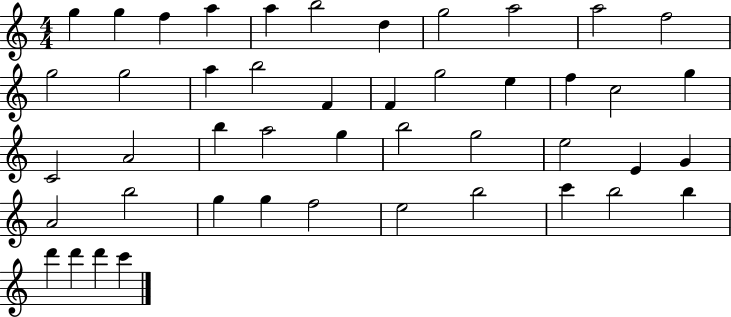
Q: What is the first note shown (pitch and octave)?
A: G5